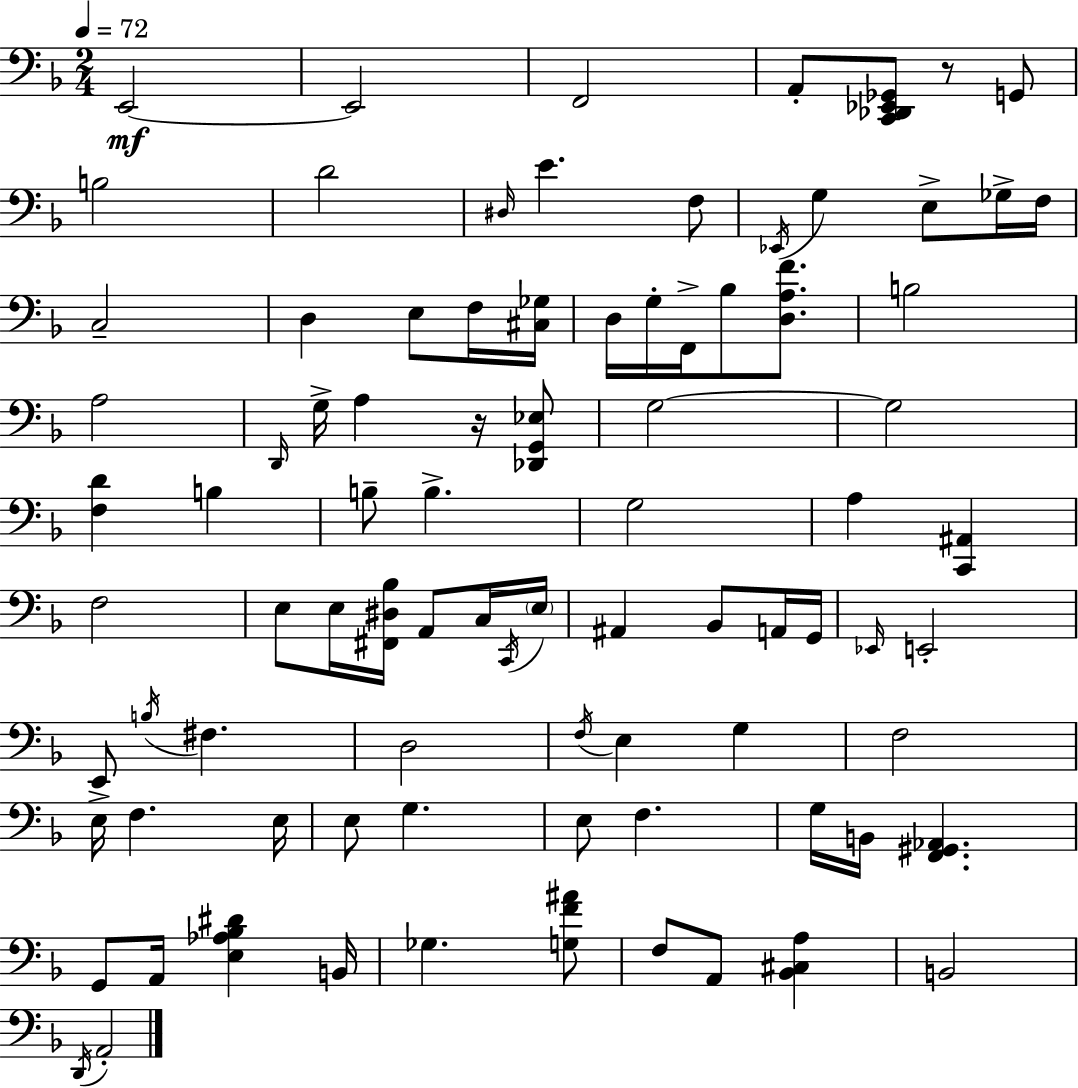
E2/h E2/h F2/h A2/e [C2,Db2,Eb2,Gb2]/e R/e G2/e B3/h D4/h {D#3/s} E4/q. F3/e {Eb2/s} G3/q E3/e Gb3/s F3/s C3/h D3/q E3/e F3/s [C#3,Gb3]/s D3/s G3/s F2/s Bb3/e [D3,A3,F4]/e. B3/h A3/h {D2/s} G3/s A3/q R/s [Db2,G2,Eb3]/e G3/h G3/h [F3,D4]/q B3/q B3/e B3/q. G3/h A3/q [C2,A#2]/q F3/h E3/e E3/s [F#2,D#3,Bb3]/s A2/e C3/s {C2/s} E3/s A#2/q Bb2/e A2/s G2/s {Eb2/s} E2/h E2/e {B3/s} F#3/q. D3/h {F3/s} E3/q G3/q F3/h E3/s F3/q. E3/s E3/e G3/q. E3/e F3/q. G3/s B2/s [F2,G#2,Ab2]/q. G2/e A2/s [E3,Ab3,Bb3,D#4]/q B2/s Gb3/q. [G3,F4,A#4]/e F3/e A2/e [Bb2,C#3,A3]/q B2/h {D2/s} A2/h